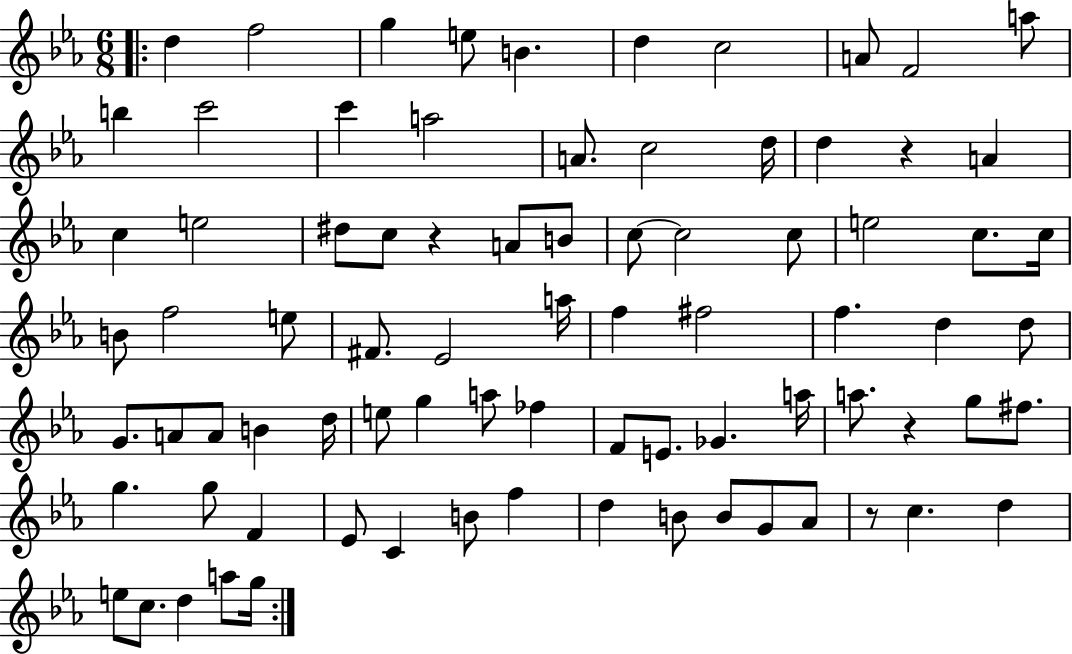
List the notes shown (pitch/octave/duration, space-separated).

D5/q F5/h G5/q E5/e B4/q. D5/q C5/h A4/e F4/h A5/e B5/q C6/h C6/q A5/h A4/e. C5/h D5/s D5/q R/q A4/q C5/q E5/h D#5/e C5/e R/q A4/e B4/e C5/e C5/h C5/e E5/h C5/e. C5/s B4/e F5/h E5/e F#4/e. Eb4/h A5/s F5/q F#5/h F5/q. D5/q D5/e G4/e. A4/e A4/e B4/q D5/s E5/e G5/q A5/e Fb5/q F4/e E4/e. Gb4/q. A5/s A5/e. R/q G5/e F#5/e. G5/q. G5/e F4/q Eb4/e C4/q B4/e F5/q D5/q B4/e B4/e G4/e Ab4/e R/e C5/q. D5/q E5/e C5/e. D5/q A5/e G5/s